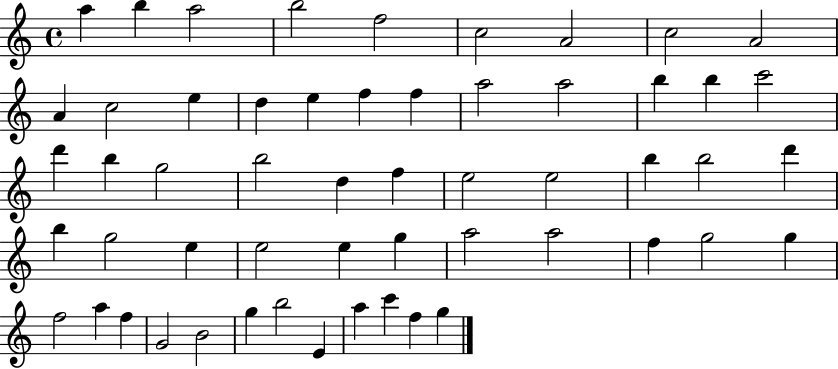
A5/q B5/q A5/h B5/h F5/h C5/h A4/h C5/h A4/h A4/q C5/h E5/q D5/q E5/q F5/q F5/q A5/h A5/h B5/q B5/q C6/h D6/q B5/q G5/h B5/h D5/q F5/q E5/h E5/h B5/q B5/h D6/q B5/q G5/h E5/q E5/h E5/q G5/q A5/h A5/h F5/q G5/h G5/q F5/h A5/q F5/q G4/h B4/h G5/q B5/h E4/q A5/q C6/q F5/q G5/q